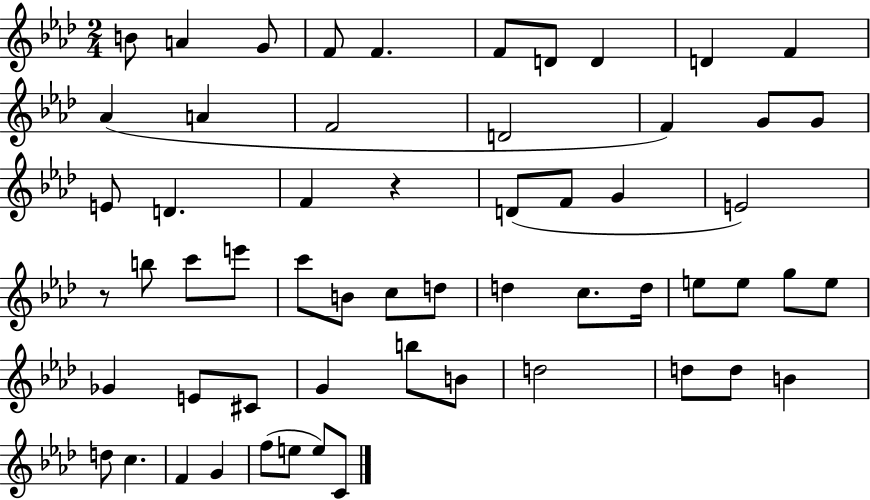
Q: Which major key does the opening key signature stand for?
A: Ab major